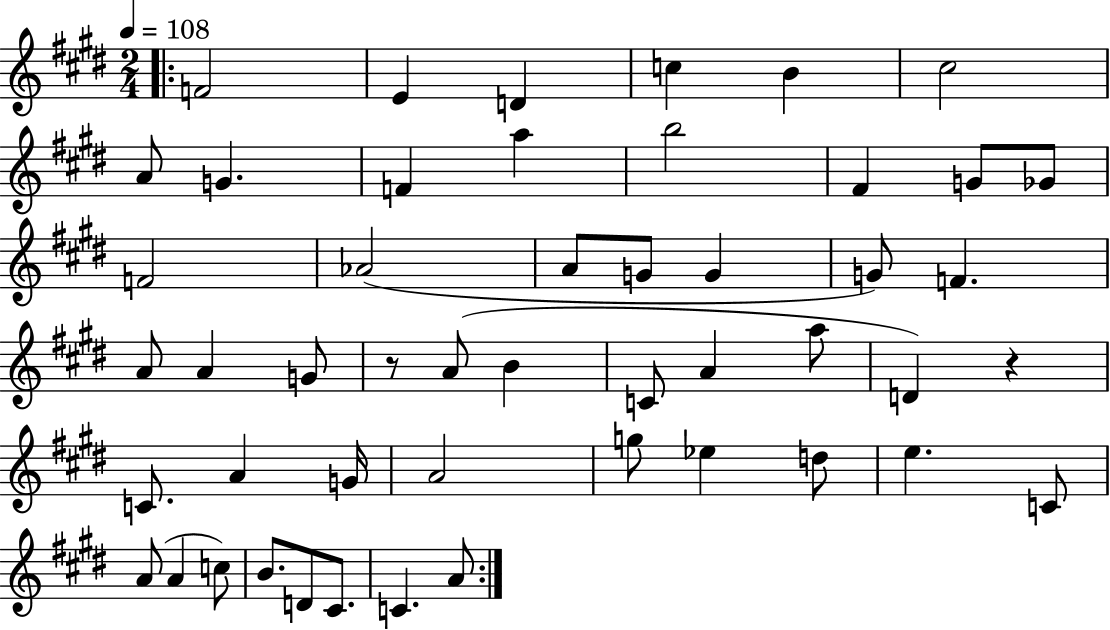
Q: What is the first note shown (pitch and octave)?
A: F4